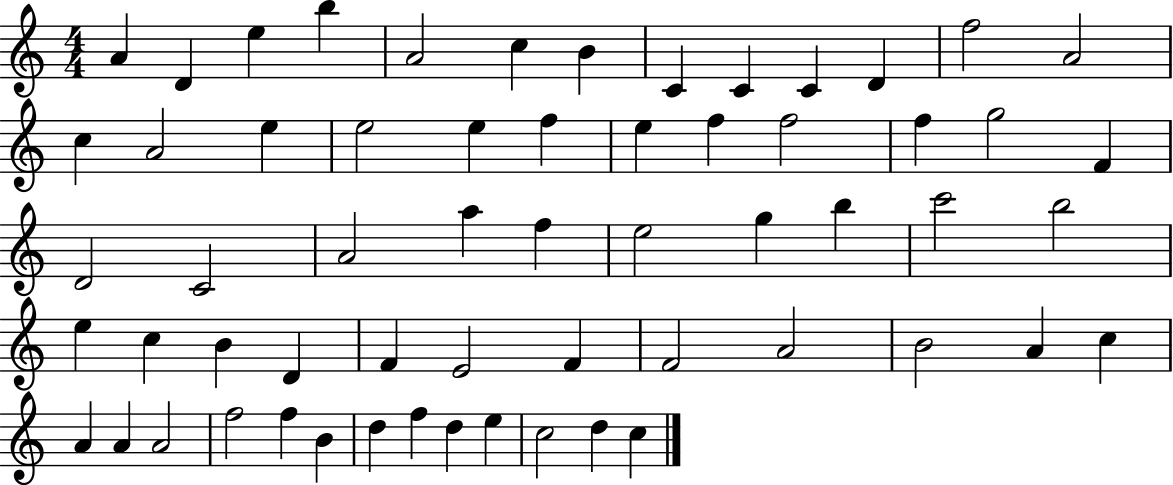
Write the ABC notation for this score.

X:1
T:
M:4/4
L:1/8
K:C
A2 D2 e2 b2 | A4 c2 B2 | C2 C2 C2 D2 | f4 A4 |
c2 A4 e2 | e4 e2 f2 | e2 f2 f4 | f2 g4 F2 |
D4 C4 | A4 a2 f2 | e4 g2 b2 | c'4 b4 |
e2 c2 B2 D2 | F2 E4 F2 | F4 A4 | B4 A2 c2 |
A2 A2 A4 | f4 f2 B2 | d2 f2 d2 e2 | c4 d2 c2 |]